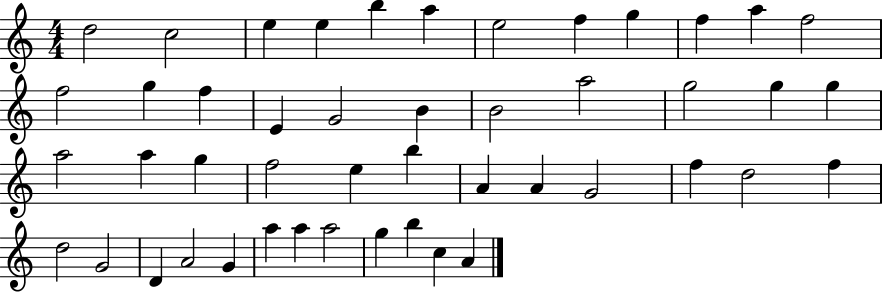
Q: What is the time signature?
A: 4/4